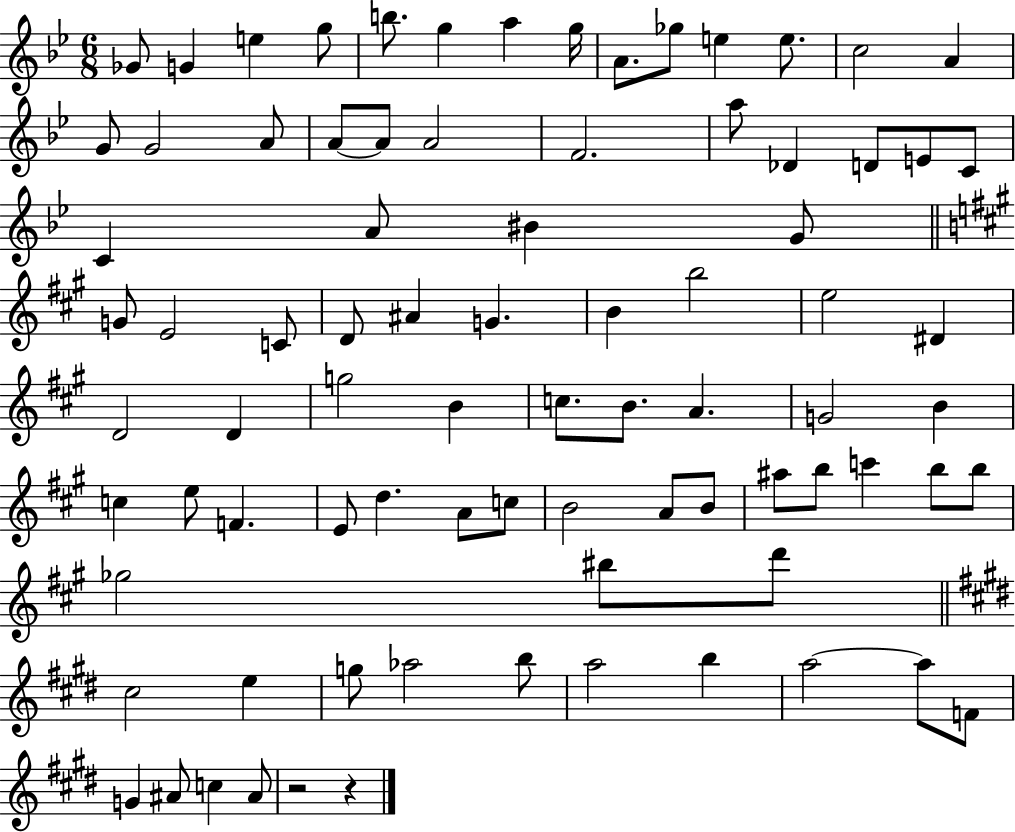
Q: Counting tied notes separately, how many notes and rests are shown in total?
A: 83